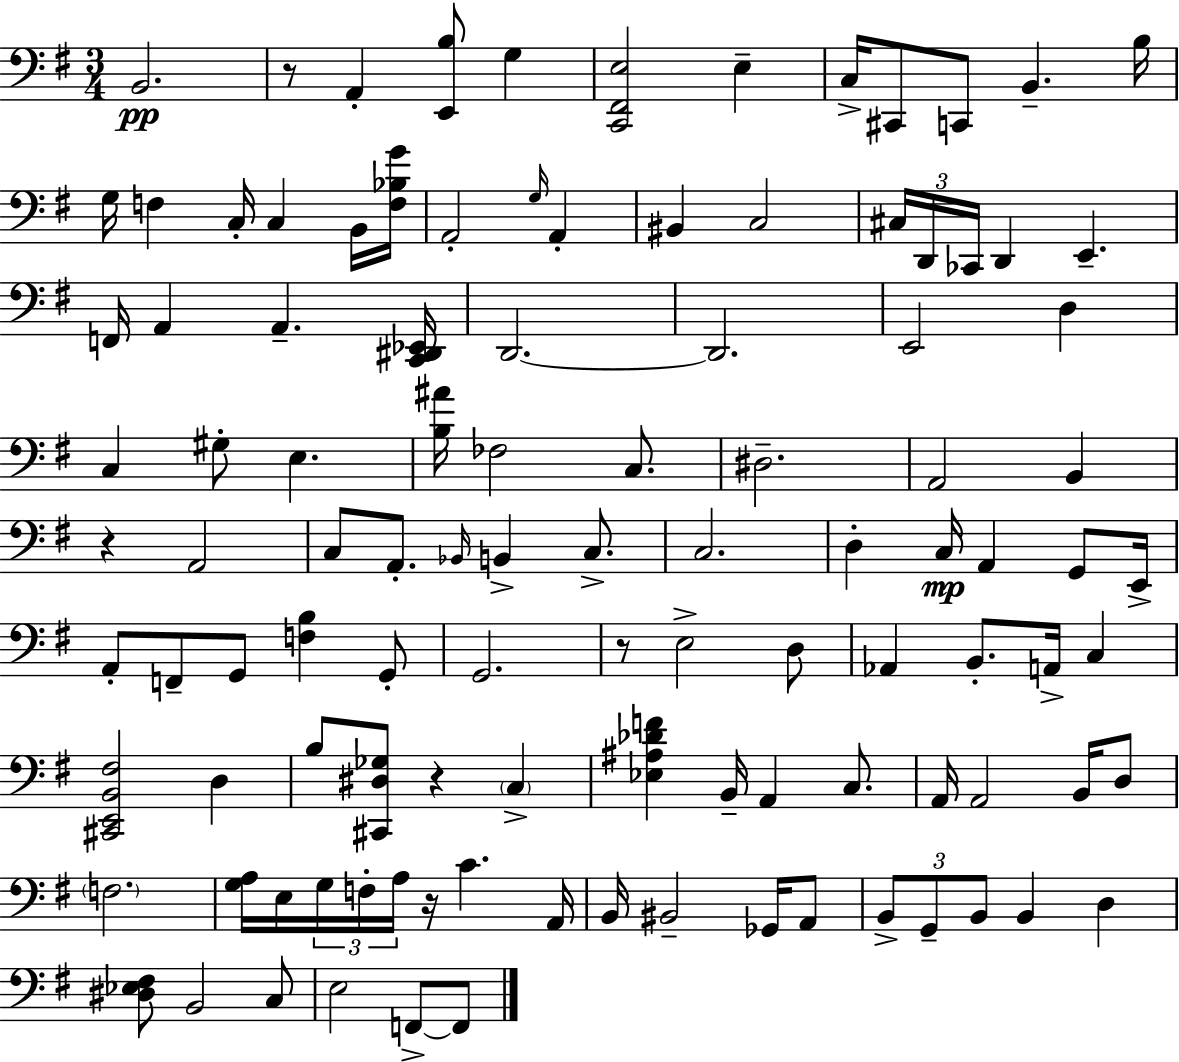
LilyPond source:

{
  \clef bass
  \numericTimeSignature
  \time 3/4
  \key e \minor
  b,2.\pp | r8 a,4-. <e, b>8 g4 | <c, fis, e>2 e4-- | c16-> cis,8 c,8 b,4.-- b16 | \break g16 f4 c16-. c4 b,16 <f bes g'>16 | a,2-. \grace { g16 } a,4-. | bis,4 c2 | \tuplet 3/2 { cis16 d,16 ces,16 } d,4 e,4.-- | \break f,16 a,4 a,4.-- <c, dis, ees,>16 | d,2.~ | d,2. | e,2 d4 | \break c4 gis8-. e4. | <b ais'>16 fes2 c8. | dis2.-- | a,2 b,4 | \break r4 a,2 | c8 a,8.-. \grace { bes,16 } b,4-> c8.-> | c2. | d4-. c16\mp a,4 g,8 e,16-> | \break a,8-. f,8-- g,8 <f b>4 g,8-. | g,2. | r8 e2-> d8 | aes,4 b,8.-. a,16-> c4 | \break <cis, e, b, fis>2 d4 | b8 <cis, dis ges>8 r4 \parenthesize c4-> | <ees ais des' f'>4 b,16-- a,4 c8. | a,16 a,2 b,16 d8 | \break \parenthesize f2. | <g a>16 e16 \tuplet 3/2 { g16 f16-. a16 } r16 c'4. a,16 | b,16 bis,2-- ges,16 a,8 | \tuplet 3/2 { b,8-> g,8-- b,8 } b,4 d4 | \break <dis ees fis>8 b,2 c8 | e2 f,8->~ f,8 | \bar "|."
}